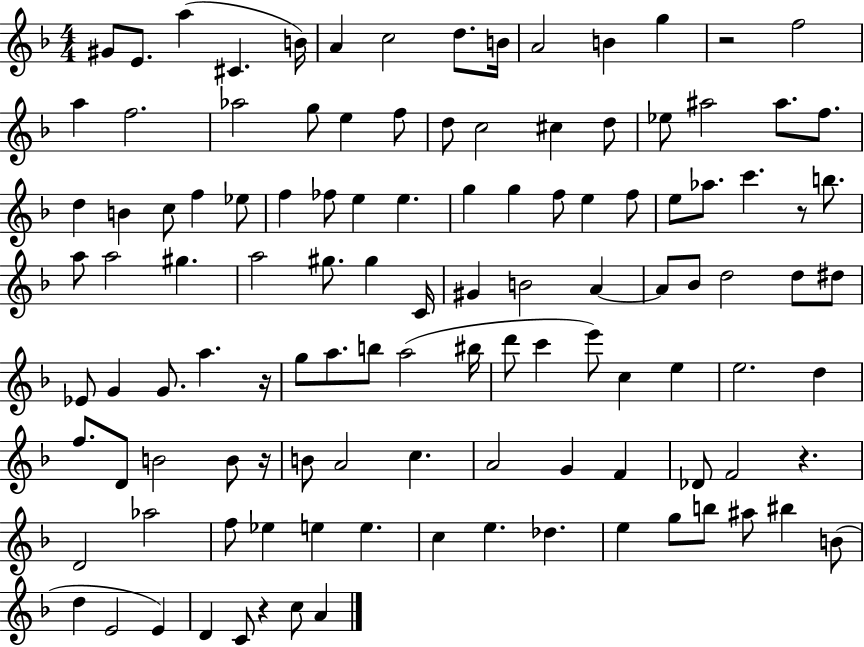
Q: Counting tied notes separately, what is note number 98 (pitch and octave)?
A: E5